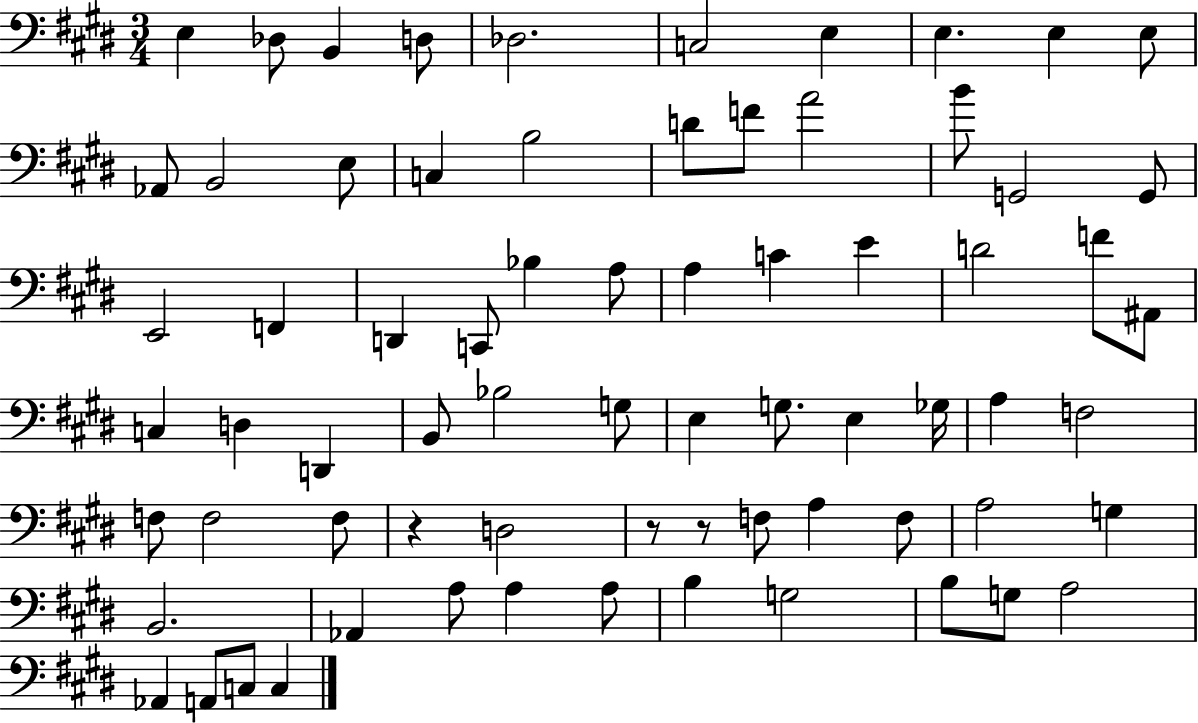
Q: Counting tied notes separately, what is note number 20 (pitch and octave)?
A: G2